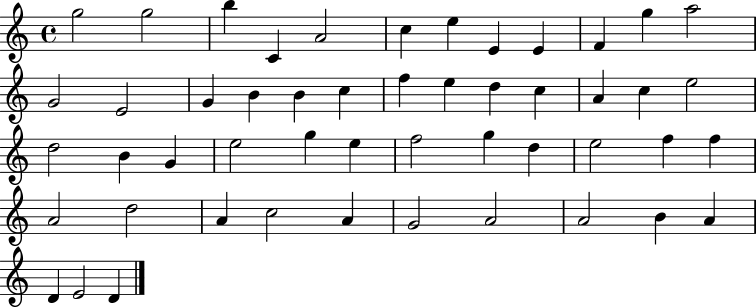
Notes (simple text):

G5/h G5/h B5/q C4/q A4/h C5/q E5/q E4/q E4/q F4/q G5/q A5/h G4/h E4/h G4/q B4/q B4/q C5/q F5/q E5/q D5/q C5/q A4/q C5/q E5/h D5/h B4/q G4/q E5/h G5/q E5/q F5/h G5/q D5/q E5/h F5/q F5/q A4/h D5/h A4/q C5/h A4/q G4/h A4/h A4/h B4/q A4/q D4/q E4/h D4/q